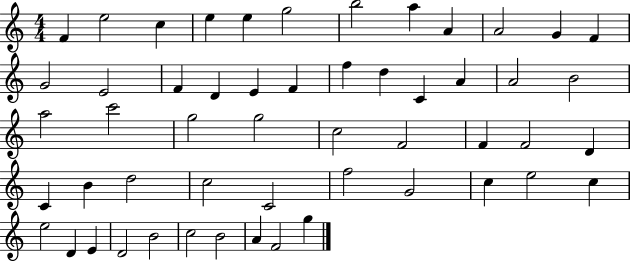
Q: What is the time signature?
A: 4/4